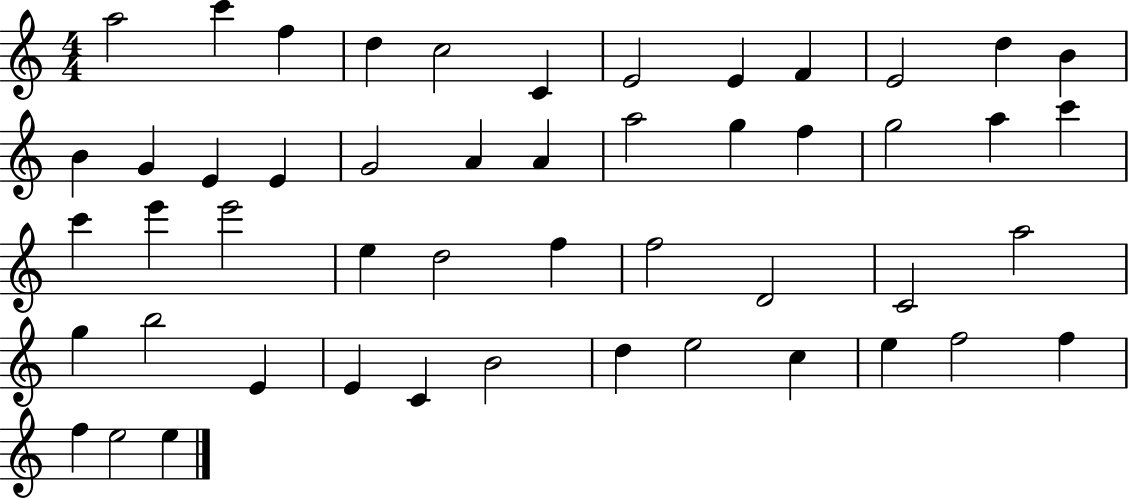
A5/h C6/q F5/q D5/q C5/h C4/q E4/h E4/q F4/q E4/h D5/q B4/q B4/q G4/q E4/q E4/q G4/h A4/q A4/q A5/h G5/q F5/q G5/h A5/q C6/q C6/q E6/q E6/h E5/q D5/h F5/q F5/h D4/h C4/h A5/h G5/q B5/h E4/q E4/q C4/q B4/h D5/q E5/h C5/q E5/q F5/h F5/q F5/q E5/h E5/q